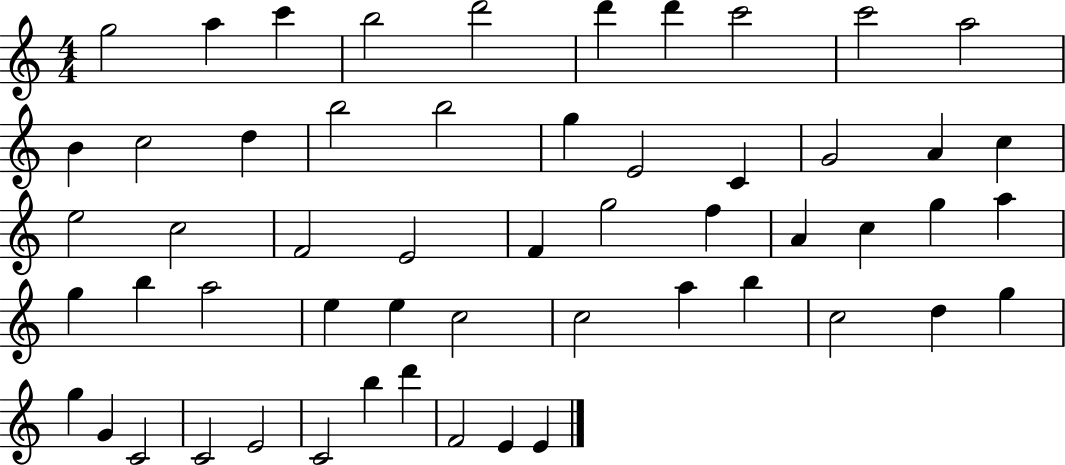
X:1
T:
M:4/4
L:1/8
K:C
g4 a2 c'2 | b4 d'4 | d'2 d'2 c'4 | c'4 a4 |
B2 c4 d2 | b4 b4 | g2 E4 C2 | G4 A2 c2 |
e4 c4 | F4 E4 | F2 g4 f2 | A2 c2 g2 a2 |
g2 b2 a4 | e2 e2 c4 | c4 a2 b2 | c4 d2 g2 |
g2 G2 C4 | C4 E4 | C4 b2 d'2 | F4 E2 E2 |]